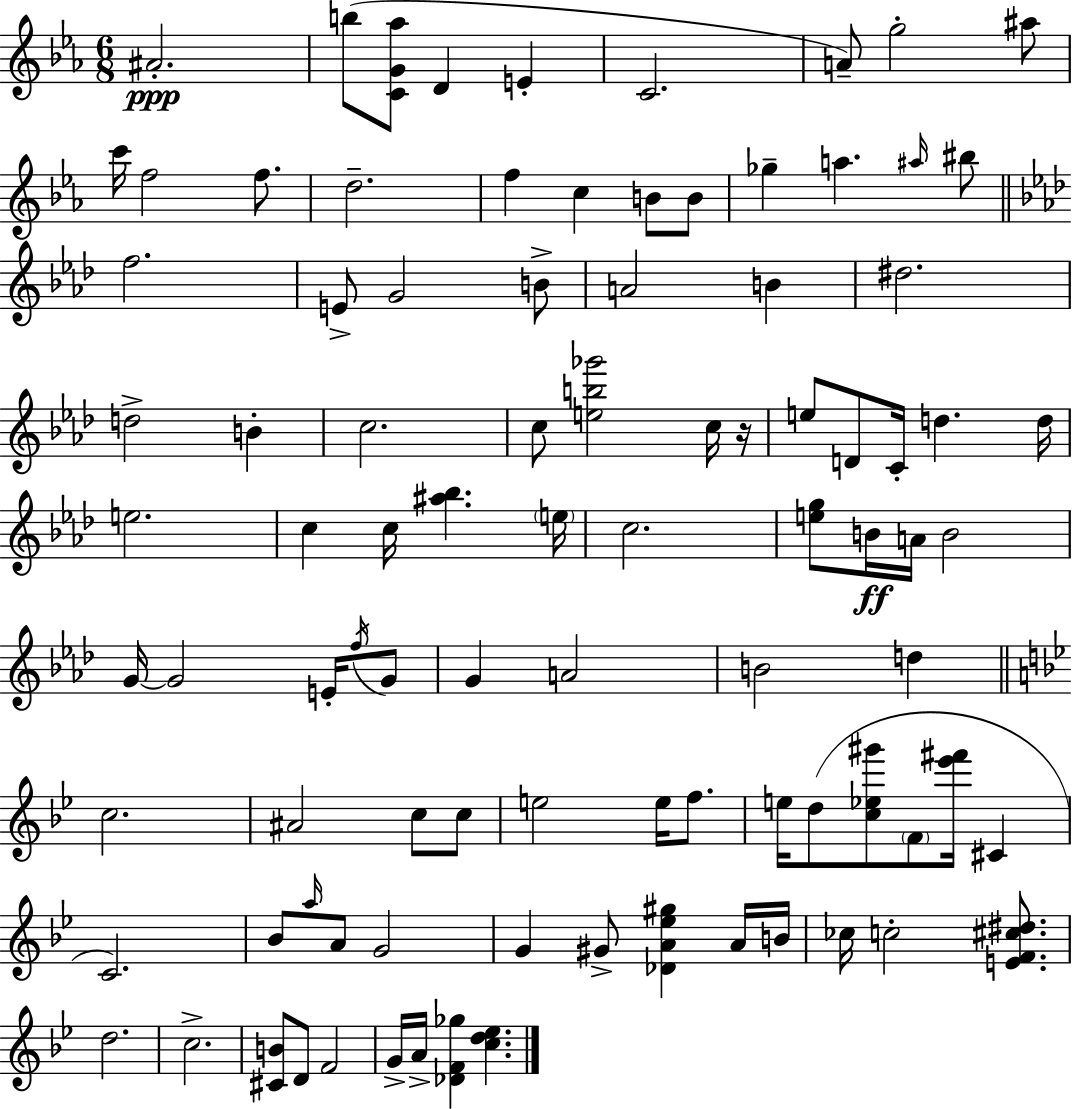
{
  \clef treble
  \numericTimeSignature
  \time 6/8
  \key c \minor
  ais'2.-.\ppp | b''8( <c' g' aes''>8 d'4 e'4-. | c'2. | a'8--) g''2-. ais''8 | \break c'''16 f''2 f''8. | d''2.-- | f''4 c''4 b'8 b'8 | ges''4-- a''4. \grace { ais''16 } bis''8 | \break \bar "||" \break \key f \minor f''2. | e'8-> g'2 b'8-> | a'2 b'4 | dis''2. | \break d''2-> b'4-. | c''2. | c''8 <e'' b'' ges'''>2 c''16 r16 | e''8 d'8 c'16-. d''4. d''16 | \break e''2. | c''4 c''16 <ais'' bes''>4. \parenthesize e''16 | c''2. | <e'' g''>8 b'16\ff a'16 b'2 | \break g'16~ g'2 e'16-. \acciaccatura { f''16 } g'8 | g'4 a'2 | b'2 d''4 | \bar "||" \break \key g \minor c''2. | ais'2 c''8 c''8 | e''2 e''16 f''8. | e''16 d''8( <c'' ees'' gis'''>8 \parenthesize f'8 <ees''' fis'''>16 cis'4 | \break c'2.) | bes'8 \grace { a''16 } a'8 g'2 | g'4 gis'8-> <des' a' ees'' gis''>4 a'16 b'16 | ces''16 c''2-. <e' f' cis'' dis''>8. | \break d''2. | c''2.-> | <cis' b'>8 d'8 f'2 | g'16-> a'16-> <des' f' ges''>4 <c'' d'' ees''>4. | \break \bar "|."
}